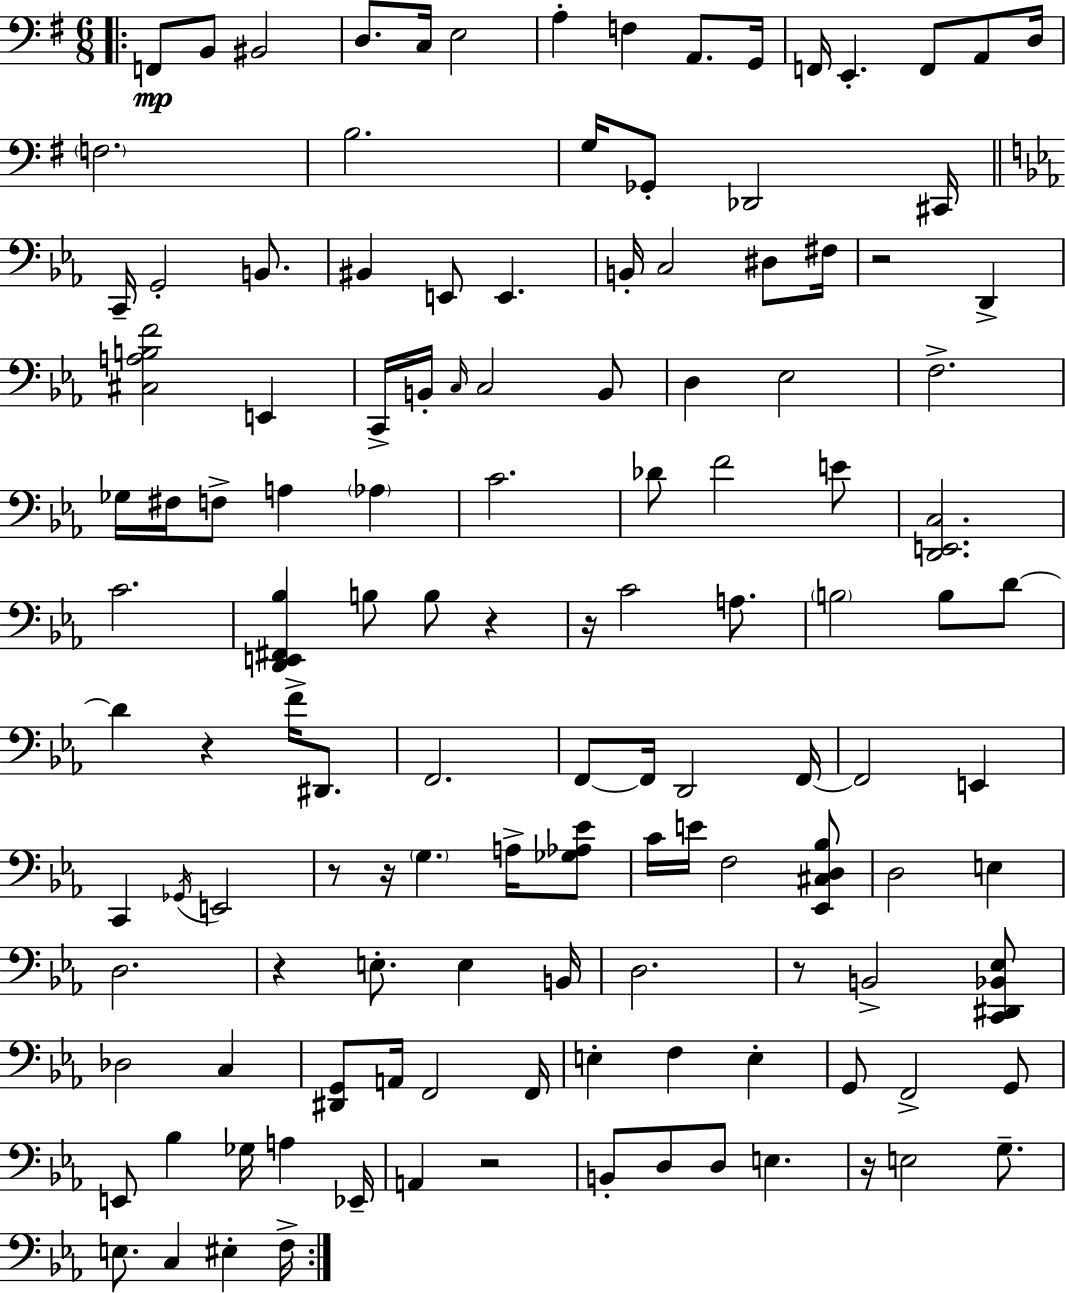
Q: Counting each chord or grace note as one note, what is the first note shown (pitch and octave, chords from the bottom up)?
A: F2